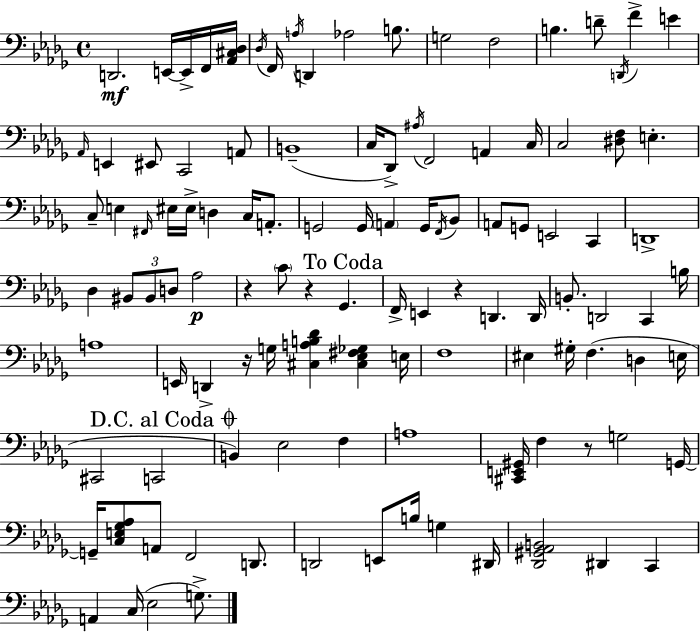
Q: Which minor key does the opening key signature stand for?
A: Bb minor